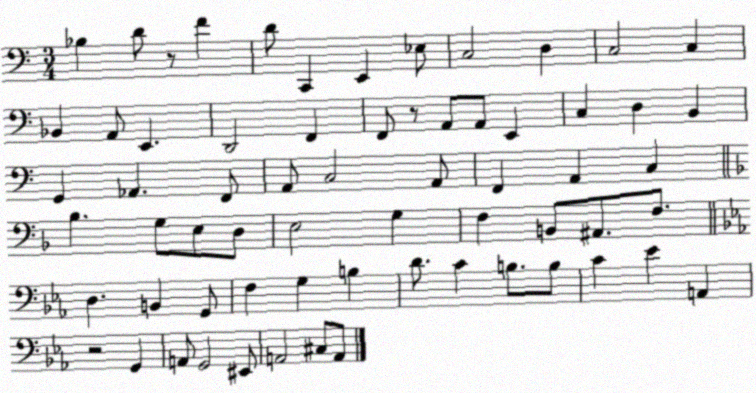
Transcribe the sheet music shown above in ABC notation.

X:1
T:
M:3/4
L:1/8
K:C clef=bass
_B,2 D z F2 | D C,,2 E,,2 _E, | C,4 D,2 | C,4 C,2 |
_B,,2 A,, E,,3 | D,,4 F,,2 | F,, z A,, A,, E,,2 | C,2 D,2 B,,2 |
G,,2 _A,,3 F,, | A,, C,4 A,, | F,,2 A,,2 C,2 ||
K:F clef=bass
B,3 G, E, D, | E,4 G,2 | F,2 =B,, ^A,,3/2 F,3/2 ||
K:Eb clef=bass
D,3 =B,,2 G,, | F,2 G,2 =B,2 | D3/2 C2 =B,3/2 =B, | C2 E2 =A,,2 |
z4 G,,2 | =A,, G,,4 ^E,, | =A,,4 ^C, =A,, |]